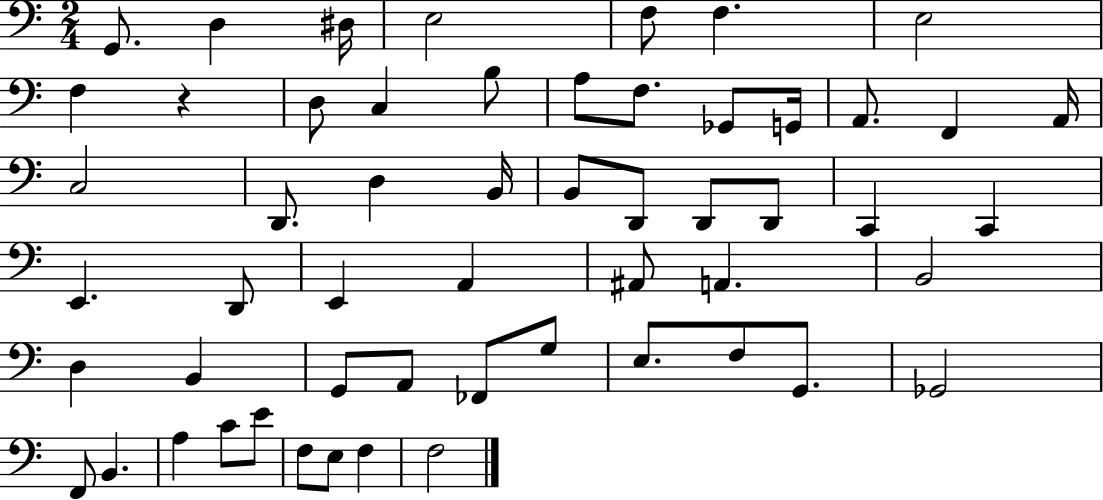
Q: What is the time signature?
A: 2/4